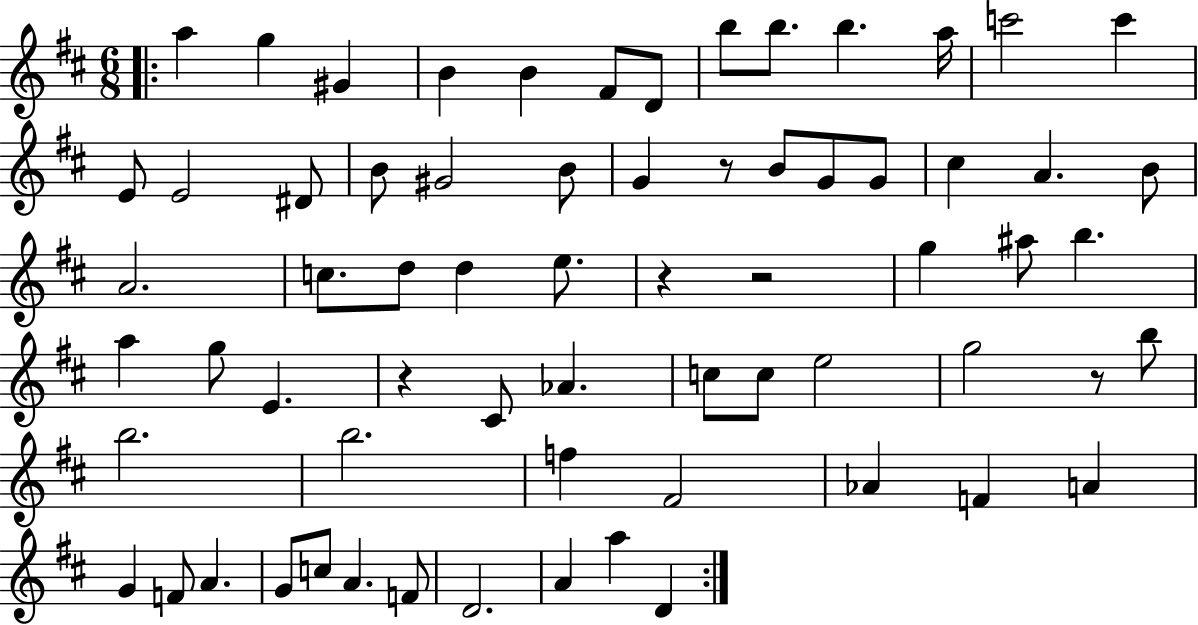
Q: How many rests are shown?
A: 5